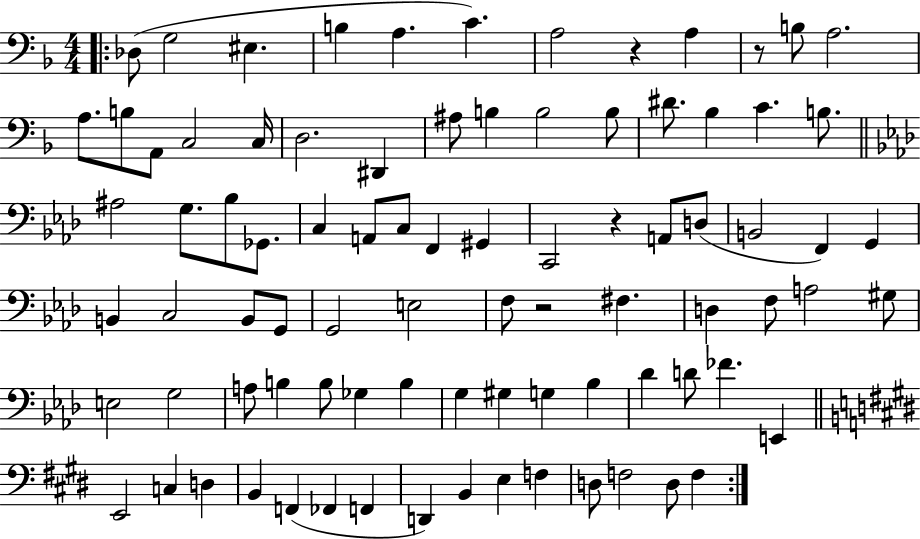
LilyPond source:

{
  \clef bass
  \numericTimeSignature
  \time 4/4
  \key f \major
  \repeat volta 2 { \bar ".|:" des8( g2 eis4. | b4 a4. c'4.) | a2 r4 a4 | r8 b8 a2. | \break a8. b8 a,8 c2 c16 | d2. dis,4 | ais8 b4 b2 b8 | dis'8. bes4 c'4. b8. | \break \bar "||" \break \key aes \major ais2 g8. bes8 ges,8. | c4 a,8 c8 f,4 gis,4 | c,2 r4 a,8 d8( | b,2 f,4) g,4 | \break b,4 c2 b,8 g,8 | g,2 e2 | f8 r2 fis4. | d4 f8 a2 gis8 | \break e2 g2 | a8 b4 b8 ges4 b4 | g4 gis4 g4 bes4 | des'4 d'8 fes'4. e,4 | \break \bar "||" \break \key e \major e,2 c4 d4 | b,4 f,4( fes,4 f,4 | d,4) b,4 e4 f4 | d8 f2 d8 f4 | \break }
}